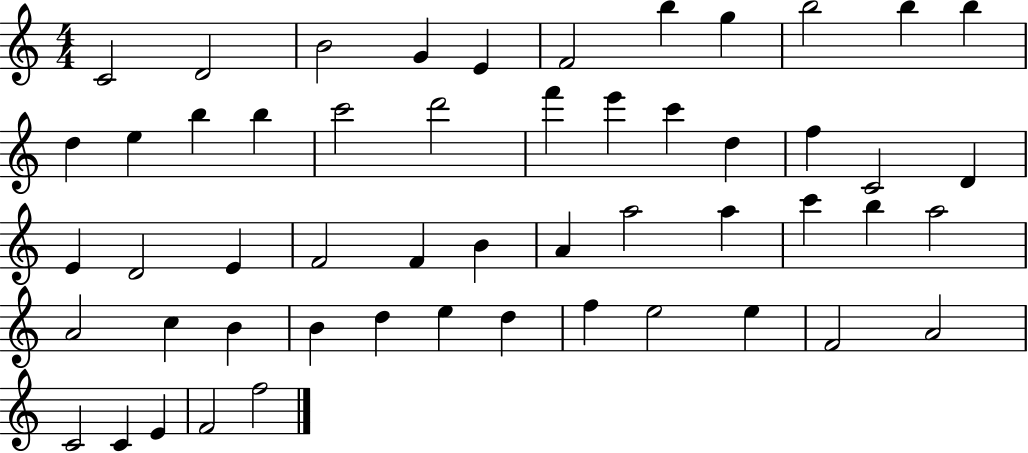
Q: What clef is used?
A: treble